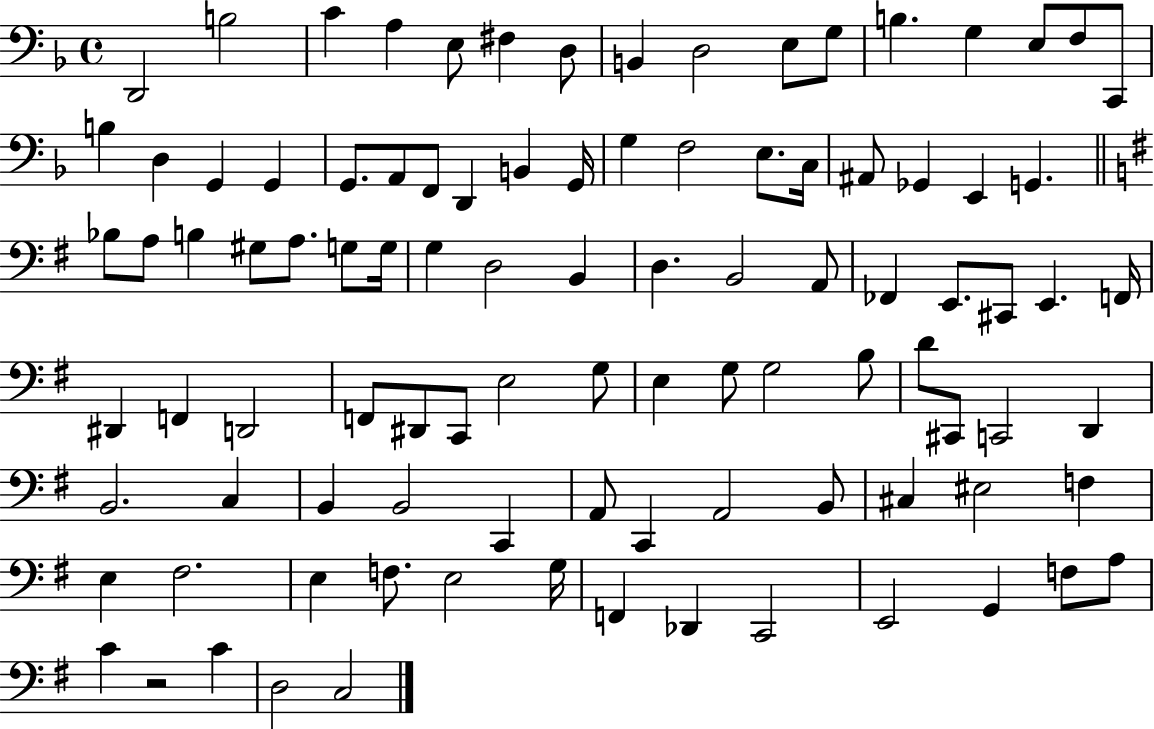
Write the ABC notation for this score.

X:1
T:
M:C
L:1/8
K:F clef=bass
D,,4 =B,4 | C2 A,2 E, ^F,2 D, | =B,,2 D,4 E, G, | =B,3 G,2 E, F, C,, |
=B,2 D,2 G,,2 G,,2 | G,,3/2 A,, F,, D,,2 =B,,2 G,,/2 | G,2 F,4 E,3/2 C,/2 | ^A,, _G,,2 E,,2 =G,,3 ||
K:Em clef=bass
_B, A, =B,2 ^G, A,3/2 =G, =G,/2 | G,2 D,4 B,,2 | D,3 B,,4 A,, | _F,,2 E,,3/2 ^C,, E,,3 =F,,/2 |
^D,,2 =F,,2 =D,,4 | =F,, ^D,, C,, E,4 G, | E,2 G, G,4 B, | D ^C,, =C,,4 D,,2 |
B,,6 C,2 | B,,2 B,,4 C,,2 | A,, C,,2 A,,4 B,, | ^C,2 ^E,4 =F,2 |
E,2 F,6 | E,2 =F,3/2 E,4 G,/2 | =F,,2 _D,,2 C,,4 | E,,4 G,,2 =F, A, |
C2 z4 C2 | D,4 C,4 |]